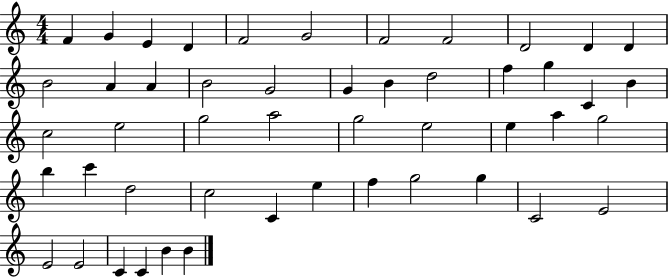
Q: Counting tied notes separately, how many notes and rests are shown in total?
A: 49